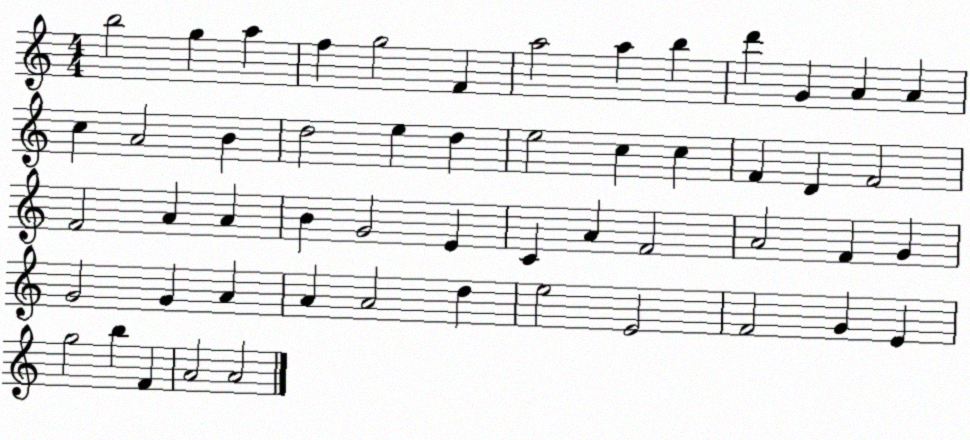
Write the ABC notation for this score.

X:1
T:
M:4/4
L:1/8
K:C
b4 g2 a2 | f2 g4 F2 | a4 a2 b2 | d'2 G2 A2 A2 |
c2 A4 B2 | d4 e2 d2 | e4 c2 c2 | F2 D2 F4 |
F4 A2 A2 | B2 G4 E2 | C2 A2 F4 | A4 F2 G2 |
G4 G2 A2 | A2 A4 d2 | e4 E4 | F4 G2 E2 |
g4 b2 F2 | A4 A4 |]